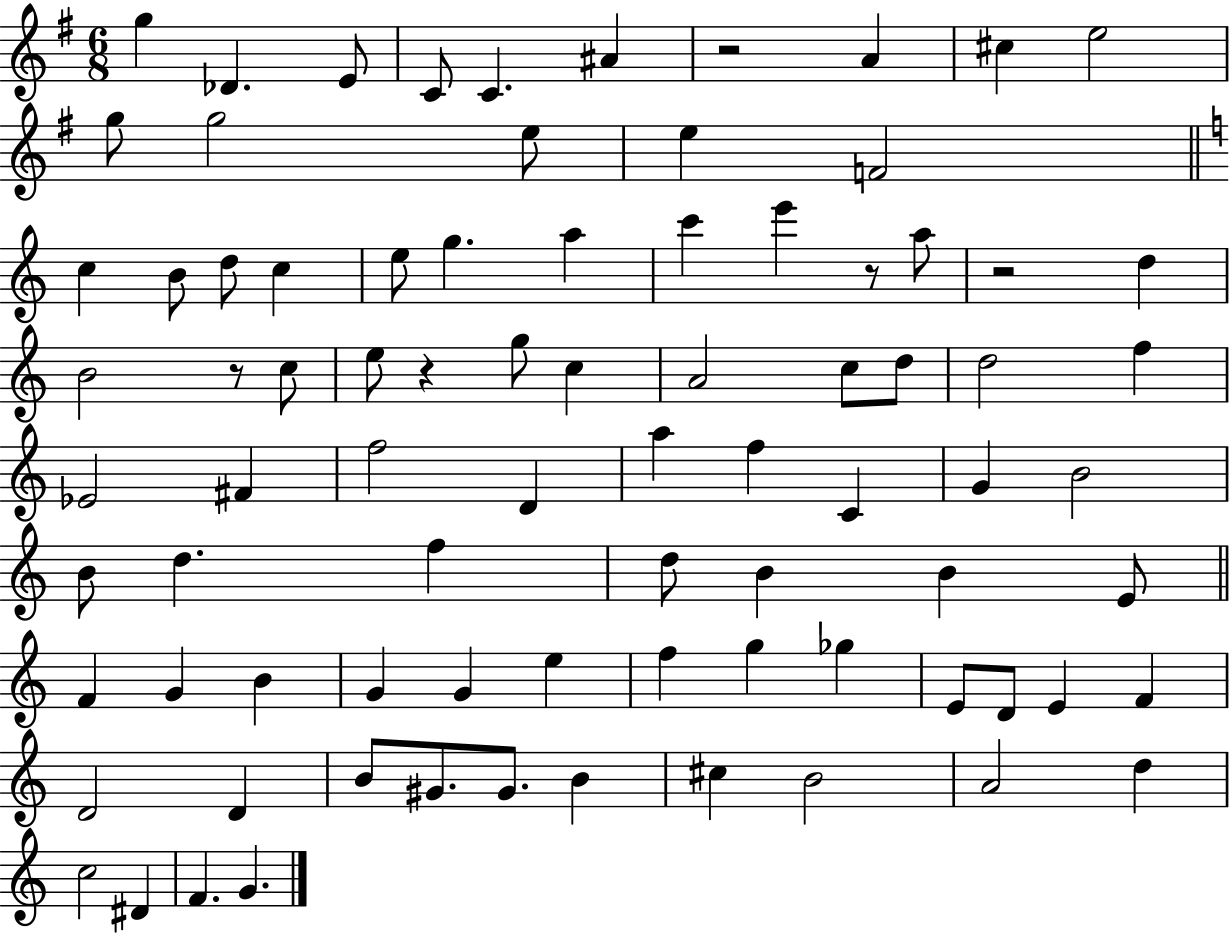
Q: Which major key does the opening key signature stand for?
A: G major